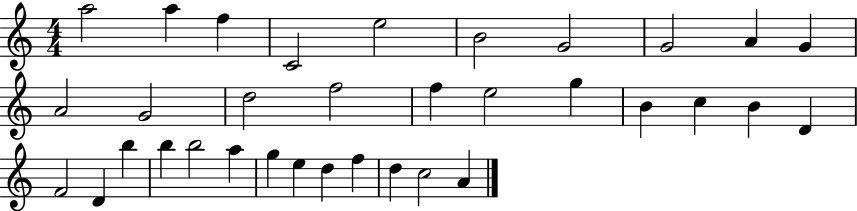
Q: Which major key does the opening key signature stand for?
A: C major